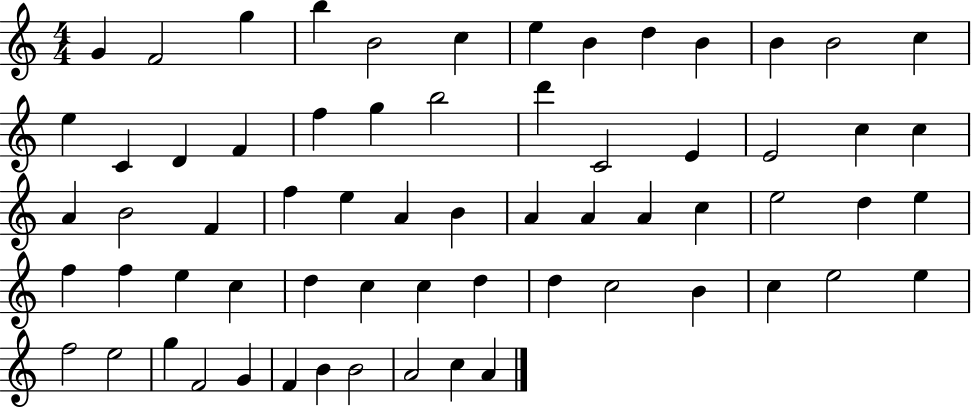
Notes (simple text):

G4/q F4/h G5/q B5/q B4/h C5/q E5/q B4/q D5/q B4/q B4/q B4/h C5/q E5/q C4/q D4/q F4/q F5/q G5/q B5/h D6/q C4/h E4/q E4/h C5/q C5/q A4/q B4/h F4/q F5/q E5/q A4/q B4/q A4/q A4/q A4/q C5/q E5/h D5/q E5/q F5/q F5/q E5/q C5/q D5/q C5/q C5/q D5/q D5/q C5/h B4/q C5/q E5/h E5/q F5/h E5/h G5/q F4/h G4/q F4/q B4/q B4/h A4/h C5/q A4/q